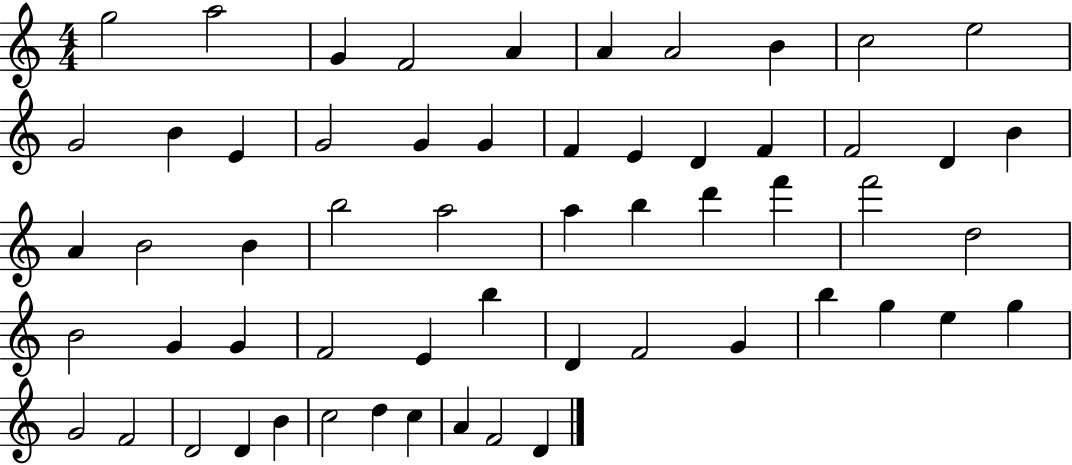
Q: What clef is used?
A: treble